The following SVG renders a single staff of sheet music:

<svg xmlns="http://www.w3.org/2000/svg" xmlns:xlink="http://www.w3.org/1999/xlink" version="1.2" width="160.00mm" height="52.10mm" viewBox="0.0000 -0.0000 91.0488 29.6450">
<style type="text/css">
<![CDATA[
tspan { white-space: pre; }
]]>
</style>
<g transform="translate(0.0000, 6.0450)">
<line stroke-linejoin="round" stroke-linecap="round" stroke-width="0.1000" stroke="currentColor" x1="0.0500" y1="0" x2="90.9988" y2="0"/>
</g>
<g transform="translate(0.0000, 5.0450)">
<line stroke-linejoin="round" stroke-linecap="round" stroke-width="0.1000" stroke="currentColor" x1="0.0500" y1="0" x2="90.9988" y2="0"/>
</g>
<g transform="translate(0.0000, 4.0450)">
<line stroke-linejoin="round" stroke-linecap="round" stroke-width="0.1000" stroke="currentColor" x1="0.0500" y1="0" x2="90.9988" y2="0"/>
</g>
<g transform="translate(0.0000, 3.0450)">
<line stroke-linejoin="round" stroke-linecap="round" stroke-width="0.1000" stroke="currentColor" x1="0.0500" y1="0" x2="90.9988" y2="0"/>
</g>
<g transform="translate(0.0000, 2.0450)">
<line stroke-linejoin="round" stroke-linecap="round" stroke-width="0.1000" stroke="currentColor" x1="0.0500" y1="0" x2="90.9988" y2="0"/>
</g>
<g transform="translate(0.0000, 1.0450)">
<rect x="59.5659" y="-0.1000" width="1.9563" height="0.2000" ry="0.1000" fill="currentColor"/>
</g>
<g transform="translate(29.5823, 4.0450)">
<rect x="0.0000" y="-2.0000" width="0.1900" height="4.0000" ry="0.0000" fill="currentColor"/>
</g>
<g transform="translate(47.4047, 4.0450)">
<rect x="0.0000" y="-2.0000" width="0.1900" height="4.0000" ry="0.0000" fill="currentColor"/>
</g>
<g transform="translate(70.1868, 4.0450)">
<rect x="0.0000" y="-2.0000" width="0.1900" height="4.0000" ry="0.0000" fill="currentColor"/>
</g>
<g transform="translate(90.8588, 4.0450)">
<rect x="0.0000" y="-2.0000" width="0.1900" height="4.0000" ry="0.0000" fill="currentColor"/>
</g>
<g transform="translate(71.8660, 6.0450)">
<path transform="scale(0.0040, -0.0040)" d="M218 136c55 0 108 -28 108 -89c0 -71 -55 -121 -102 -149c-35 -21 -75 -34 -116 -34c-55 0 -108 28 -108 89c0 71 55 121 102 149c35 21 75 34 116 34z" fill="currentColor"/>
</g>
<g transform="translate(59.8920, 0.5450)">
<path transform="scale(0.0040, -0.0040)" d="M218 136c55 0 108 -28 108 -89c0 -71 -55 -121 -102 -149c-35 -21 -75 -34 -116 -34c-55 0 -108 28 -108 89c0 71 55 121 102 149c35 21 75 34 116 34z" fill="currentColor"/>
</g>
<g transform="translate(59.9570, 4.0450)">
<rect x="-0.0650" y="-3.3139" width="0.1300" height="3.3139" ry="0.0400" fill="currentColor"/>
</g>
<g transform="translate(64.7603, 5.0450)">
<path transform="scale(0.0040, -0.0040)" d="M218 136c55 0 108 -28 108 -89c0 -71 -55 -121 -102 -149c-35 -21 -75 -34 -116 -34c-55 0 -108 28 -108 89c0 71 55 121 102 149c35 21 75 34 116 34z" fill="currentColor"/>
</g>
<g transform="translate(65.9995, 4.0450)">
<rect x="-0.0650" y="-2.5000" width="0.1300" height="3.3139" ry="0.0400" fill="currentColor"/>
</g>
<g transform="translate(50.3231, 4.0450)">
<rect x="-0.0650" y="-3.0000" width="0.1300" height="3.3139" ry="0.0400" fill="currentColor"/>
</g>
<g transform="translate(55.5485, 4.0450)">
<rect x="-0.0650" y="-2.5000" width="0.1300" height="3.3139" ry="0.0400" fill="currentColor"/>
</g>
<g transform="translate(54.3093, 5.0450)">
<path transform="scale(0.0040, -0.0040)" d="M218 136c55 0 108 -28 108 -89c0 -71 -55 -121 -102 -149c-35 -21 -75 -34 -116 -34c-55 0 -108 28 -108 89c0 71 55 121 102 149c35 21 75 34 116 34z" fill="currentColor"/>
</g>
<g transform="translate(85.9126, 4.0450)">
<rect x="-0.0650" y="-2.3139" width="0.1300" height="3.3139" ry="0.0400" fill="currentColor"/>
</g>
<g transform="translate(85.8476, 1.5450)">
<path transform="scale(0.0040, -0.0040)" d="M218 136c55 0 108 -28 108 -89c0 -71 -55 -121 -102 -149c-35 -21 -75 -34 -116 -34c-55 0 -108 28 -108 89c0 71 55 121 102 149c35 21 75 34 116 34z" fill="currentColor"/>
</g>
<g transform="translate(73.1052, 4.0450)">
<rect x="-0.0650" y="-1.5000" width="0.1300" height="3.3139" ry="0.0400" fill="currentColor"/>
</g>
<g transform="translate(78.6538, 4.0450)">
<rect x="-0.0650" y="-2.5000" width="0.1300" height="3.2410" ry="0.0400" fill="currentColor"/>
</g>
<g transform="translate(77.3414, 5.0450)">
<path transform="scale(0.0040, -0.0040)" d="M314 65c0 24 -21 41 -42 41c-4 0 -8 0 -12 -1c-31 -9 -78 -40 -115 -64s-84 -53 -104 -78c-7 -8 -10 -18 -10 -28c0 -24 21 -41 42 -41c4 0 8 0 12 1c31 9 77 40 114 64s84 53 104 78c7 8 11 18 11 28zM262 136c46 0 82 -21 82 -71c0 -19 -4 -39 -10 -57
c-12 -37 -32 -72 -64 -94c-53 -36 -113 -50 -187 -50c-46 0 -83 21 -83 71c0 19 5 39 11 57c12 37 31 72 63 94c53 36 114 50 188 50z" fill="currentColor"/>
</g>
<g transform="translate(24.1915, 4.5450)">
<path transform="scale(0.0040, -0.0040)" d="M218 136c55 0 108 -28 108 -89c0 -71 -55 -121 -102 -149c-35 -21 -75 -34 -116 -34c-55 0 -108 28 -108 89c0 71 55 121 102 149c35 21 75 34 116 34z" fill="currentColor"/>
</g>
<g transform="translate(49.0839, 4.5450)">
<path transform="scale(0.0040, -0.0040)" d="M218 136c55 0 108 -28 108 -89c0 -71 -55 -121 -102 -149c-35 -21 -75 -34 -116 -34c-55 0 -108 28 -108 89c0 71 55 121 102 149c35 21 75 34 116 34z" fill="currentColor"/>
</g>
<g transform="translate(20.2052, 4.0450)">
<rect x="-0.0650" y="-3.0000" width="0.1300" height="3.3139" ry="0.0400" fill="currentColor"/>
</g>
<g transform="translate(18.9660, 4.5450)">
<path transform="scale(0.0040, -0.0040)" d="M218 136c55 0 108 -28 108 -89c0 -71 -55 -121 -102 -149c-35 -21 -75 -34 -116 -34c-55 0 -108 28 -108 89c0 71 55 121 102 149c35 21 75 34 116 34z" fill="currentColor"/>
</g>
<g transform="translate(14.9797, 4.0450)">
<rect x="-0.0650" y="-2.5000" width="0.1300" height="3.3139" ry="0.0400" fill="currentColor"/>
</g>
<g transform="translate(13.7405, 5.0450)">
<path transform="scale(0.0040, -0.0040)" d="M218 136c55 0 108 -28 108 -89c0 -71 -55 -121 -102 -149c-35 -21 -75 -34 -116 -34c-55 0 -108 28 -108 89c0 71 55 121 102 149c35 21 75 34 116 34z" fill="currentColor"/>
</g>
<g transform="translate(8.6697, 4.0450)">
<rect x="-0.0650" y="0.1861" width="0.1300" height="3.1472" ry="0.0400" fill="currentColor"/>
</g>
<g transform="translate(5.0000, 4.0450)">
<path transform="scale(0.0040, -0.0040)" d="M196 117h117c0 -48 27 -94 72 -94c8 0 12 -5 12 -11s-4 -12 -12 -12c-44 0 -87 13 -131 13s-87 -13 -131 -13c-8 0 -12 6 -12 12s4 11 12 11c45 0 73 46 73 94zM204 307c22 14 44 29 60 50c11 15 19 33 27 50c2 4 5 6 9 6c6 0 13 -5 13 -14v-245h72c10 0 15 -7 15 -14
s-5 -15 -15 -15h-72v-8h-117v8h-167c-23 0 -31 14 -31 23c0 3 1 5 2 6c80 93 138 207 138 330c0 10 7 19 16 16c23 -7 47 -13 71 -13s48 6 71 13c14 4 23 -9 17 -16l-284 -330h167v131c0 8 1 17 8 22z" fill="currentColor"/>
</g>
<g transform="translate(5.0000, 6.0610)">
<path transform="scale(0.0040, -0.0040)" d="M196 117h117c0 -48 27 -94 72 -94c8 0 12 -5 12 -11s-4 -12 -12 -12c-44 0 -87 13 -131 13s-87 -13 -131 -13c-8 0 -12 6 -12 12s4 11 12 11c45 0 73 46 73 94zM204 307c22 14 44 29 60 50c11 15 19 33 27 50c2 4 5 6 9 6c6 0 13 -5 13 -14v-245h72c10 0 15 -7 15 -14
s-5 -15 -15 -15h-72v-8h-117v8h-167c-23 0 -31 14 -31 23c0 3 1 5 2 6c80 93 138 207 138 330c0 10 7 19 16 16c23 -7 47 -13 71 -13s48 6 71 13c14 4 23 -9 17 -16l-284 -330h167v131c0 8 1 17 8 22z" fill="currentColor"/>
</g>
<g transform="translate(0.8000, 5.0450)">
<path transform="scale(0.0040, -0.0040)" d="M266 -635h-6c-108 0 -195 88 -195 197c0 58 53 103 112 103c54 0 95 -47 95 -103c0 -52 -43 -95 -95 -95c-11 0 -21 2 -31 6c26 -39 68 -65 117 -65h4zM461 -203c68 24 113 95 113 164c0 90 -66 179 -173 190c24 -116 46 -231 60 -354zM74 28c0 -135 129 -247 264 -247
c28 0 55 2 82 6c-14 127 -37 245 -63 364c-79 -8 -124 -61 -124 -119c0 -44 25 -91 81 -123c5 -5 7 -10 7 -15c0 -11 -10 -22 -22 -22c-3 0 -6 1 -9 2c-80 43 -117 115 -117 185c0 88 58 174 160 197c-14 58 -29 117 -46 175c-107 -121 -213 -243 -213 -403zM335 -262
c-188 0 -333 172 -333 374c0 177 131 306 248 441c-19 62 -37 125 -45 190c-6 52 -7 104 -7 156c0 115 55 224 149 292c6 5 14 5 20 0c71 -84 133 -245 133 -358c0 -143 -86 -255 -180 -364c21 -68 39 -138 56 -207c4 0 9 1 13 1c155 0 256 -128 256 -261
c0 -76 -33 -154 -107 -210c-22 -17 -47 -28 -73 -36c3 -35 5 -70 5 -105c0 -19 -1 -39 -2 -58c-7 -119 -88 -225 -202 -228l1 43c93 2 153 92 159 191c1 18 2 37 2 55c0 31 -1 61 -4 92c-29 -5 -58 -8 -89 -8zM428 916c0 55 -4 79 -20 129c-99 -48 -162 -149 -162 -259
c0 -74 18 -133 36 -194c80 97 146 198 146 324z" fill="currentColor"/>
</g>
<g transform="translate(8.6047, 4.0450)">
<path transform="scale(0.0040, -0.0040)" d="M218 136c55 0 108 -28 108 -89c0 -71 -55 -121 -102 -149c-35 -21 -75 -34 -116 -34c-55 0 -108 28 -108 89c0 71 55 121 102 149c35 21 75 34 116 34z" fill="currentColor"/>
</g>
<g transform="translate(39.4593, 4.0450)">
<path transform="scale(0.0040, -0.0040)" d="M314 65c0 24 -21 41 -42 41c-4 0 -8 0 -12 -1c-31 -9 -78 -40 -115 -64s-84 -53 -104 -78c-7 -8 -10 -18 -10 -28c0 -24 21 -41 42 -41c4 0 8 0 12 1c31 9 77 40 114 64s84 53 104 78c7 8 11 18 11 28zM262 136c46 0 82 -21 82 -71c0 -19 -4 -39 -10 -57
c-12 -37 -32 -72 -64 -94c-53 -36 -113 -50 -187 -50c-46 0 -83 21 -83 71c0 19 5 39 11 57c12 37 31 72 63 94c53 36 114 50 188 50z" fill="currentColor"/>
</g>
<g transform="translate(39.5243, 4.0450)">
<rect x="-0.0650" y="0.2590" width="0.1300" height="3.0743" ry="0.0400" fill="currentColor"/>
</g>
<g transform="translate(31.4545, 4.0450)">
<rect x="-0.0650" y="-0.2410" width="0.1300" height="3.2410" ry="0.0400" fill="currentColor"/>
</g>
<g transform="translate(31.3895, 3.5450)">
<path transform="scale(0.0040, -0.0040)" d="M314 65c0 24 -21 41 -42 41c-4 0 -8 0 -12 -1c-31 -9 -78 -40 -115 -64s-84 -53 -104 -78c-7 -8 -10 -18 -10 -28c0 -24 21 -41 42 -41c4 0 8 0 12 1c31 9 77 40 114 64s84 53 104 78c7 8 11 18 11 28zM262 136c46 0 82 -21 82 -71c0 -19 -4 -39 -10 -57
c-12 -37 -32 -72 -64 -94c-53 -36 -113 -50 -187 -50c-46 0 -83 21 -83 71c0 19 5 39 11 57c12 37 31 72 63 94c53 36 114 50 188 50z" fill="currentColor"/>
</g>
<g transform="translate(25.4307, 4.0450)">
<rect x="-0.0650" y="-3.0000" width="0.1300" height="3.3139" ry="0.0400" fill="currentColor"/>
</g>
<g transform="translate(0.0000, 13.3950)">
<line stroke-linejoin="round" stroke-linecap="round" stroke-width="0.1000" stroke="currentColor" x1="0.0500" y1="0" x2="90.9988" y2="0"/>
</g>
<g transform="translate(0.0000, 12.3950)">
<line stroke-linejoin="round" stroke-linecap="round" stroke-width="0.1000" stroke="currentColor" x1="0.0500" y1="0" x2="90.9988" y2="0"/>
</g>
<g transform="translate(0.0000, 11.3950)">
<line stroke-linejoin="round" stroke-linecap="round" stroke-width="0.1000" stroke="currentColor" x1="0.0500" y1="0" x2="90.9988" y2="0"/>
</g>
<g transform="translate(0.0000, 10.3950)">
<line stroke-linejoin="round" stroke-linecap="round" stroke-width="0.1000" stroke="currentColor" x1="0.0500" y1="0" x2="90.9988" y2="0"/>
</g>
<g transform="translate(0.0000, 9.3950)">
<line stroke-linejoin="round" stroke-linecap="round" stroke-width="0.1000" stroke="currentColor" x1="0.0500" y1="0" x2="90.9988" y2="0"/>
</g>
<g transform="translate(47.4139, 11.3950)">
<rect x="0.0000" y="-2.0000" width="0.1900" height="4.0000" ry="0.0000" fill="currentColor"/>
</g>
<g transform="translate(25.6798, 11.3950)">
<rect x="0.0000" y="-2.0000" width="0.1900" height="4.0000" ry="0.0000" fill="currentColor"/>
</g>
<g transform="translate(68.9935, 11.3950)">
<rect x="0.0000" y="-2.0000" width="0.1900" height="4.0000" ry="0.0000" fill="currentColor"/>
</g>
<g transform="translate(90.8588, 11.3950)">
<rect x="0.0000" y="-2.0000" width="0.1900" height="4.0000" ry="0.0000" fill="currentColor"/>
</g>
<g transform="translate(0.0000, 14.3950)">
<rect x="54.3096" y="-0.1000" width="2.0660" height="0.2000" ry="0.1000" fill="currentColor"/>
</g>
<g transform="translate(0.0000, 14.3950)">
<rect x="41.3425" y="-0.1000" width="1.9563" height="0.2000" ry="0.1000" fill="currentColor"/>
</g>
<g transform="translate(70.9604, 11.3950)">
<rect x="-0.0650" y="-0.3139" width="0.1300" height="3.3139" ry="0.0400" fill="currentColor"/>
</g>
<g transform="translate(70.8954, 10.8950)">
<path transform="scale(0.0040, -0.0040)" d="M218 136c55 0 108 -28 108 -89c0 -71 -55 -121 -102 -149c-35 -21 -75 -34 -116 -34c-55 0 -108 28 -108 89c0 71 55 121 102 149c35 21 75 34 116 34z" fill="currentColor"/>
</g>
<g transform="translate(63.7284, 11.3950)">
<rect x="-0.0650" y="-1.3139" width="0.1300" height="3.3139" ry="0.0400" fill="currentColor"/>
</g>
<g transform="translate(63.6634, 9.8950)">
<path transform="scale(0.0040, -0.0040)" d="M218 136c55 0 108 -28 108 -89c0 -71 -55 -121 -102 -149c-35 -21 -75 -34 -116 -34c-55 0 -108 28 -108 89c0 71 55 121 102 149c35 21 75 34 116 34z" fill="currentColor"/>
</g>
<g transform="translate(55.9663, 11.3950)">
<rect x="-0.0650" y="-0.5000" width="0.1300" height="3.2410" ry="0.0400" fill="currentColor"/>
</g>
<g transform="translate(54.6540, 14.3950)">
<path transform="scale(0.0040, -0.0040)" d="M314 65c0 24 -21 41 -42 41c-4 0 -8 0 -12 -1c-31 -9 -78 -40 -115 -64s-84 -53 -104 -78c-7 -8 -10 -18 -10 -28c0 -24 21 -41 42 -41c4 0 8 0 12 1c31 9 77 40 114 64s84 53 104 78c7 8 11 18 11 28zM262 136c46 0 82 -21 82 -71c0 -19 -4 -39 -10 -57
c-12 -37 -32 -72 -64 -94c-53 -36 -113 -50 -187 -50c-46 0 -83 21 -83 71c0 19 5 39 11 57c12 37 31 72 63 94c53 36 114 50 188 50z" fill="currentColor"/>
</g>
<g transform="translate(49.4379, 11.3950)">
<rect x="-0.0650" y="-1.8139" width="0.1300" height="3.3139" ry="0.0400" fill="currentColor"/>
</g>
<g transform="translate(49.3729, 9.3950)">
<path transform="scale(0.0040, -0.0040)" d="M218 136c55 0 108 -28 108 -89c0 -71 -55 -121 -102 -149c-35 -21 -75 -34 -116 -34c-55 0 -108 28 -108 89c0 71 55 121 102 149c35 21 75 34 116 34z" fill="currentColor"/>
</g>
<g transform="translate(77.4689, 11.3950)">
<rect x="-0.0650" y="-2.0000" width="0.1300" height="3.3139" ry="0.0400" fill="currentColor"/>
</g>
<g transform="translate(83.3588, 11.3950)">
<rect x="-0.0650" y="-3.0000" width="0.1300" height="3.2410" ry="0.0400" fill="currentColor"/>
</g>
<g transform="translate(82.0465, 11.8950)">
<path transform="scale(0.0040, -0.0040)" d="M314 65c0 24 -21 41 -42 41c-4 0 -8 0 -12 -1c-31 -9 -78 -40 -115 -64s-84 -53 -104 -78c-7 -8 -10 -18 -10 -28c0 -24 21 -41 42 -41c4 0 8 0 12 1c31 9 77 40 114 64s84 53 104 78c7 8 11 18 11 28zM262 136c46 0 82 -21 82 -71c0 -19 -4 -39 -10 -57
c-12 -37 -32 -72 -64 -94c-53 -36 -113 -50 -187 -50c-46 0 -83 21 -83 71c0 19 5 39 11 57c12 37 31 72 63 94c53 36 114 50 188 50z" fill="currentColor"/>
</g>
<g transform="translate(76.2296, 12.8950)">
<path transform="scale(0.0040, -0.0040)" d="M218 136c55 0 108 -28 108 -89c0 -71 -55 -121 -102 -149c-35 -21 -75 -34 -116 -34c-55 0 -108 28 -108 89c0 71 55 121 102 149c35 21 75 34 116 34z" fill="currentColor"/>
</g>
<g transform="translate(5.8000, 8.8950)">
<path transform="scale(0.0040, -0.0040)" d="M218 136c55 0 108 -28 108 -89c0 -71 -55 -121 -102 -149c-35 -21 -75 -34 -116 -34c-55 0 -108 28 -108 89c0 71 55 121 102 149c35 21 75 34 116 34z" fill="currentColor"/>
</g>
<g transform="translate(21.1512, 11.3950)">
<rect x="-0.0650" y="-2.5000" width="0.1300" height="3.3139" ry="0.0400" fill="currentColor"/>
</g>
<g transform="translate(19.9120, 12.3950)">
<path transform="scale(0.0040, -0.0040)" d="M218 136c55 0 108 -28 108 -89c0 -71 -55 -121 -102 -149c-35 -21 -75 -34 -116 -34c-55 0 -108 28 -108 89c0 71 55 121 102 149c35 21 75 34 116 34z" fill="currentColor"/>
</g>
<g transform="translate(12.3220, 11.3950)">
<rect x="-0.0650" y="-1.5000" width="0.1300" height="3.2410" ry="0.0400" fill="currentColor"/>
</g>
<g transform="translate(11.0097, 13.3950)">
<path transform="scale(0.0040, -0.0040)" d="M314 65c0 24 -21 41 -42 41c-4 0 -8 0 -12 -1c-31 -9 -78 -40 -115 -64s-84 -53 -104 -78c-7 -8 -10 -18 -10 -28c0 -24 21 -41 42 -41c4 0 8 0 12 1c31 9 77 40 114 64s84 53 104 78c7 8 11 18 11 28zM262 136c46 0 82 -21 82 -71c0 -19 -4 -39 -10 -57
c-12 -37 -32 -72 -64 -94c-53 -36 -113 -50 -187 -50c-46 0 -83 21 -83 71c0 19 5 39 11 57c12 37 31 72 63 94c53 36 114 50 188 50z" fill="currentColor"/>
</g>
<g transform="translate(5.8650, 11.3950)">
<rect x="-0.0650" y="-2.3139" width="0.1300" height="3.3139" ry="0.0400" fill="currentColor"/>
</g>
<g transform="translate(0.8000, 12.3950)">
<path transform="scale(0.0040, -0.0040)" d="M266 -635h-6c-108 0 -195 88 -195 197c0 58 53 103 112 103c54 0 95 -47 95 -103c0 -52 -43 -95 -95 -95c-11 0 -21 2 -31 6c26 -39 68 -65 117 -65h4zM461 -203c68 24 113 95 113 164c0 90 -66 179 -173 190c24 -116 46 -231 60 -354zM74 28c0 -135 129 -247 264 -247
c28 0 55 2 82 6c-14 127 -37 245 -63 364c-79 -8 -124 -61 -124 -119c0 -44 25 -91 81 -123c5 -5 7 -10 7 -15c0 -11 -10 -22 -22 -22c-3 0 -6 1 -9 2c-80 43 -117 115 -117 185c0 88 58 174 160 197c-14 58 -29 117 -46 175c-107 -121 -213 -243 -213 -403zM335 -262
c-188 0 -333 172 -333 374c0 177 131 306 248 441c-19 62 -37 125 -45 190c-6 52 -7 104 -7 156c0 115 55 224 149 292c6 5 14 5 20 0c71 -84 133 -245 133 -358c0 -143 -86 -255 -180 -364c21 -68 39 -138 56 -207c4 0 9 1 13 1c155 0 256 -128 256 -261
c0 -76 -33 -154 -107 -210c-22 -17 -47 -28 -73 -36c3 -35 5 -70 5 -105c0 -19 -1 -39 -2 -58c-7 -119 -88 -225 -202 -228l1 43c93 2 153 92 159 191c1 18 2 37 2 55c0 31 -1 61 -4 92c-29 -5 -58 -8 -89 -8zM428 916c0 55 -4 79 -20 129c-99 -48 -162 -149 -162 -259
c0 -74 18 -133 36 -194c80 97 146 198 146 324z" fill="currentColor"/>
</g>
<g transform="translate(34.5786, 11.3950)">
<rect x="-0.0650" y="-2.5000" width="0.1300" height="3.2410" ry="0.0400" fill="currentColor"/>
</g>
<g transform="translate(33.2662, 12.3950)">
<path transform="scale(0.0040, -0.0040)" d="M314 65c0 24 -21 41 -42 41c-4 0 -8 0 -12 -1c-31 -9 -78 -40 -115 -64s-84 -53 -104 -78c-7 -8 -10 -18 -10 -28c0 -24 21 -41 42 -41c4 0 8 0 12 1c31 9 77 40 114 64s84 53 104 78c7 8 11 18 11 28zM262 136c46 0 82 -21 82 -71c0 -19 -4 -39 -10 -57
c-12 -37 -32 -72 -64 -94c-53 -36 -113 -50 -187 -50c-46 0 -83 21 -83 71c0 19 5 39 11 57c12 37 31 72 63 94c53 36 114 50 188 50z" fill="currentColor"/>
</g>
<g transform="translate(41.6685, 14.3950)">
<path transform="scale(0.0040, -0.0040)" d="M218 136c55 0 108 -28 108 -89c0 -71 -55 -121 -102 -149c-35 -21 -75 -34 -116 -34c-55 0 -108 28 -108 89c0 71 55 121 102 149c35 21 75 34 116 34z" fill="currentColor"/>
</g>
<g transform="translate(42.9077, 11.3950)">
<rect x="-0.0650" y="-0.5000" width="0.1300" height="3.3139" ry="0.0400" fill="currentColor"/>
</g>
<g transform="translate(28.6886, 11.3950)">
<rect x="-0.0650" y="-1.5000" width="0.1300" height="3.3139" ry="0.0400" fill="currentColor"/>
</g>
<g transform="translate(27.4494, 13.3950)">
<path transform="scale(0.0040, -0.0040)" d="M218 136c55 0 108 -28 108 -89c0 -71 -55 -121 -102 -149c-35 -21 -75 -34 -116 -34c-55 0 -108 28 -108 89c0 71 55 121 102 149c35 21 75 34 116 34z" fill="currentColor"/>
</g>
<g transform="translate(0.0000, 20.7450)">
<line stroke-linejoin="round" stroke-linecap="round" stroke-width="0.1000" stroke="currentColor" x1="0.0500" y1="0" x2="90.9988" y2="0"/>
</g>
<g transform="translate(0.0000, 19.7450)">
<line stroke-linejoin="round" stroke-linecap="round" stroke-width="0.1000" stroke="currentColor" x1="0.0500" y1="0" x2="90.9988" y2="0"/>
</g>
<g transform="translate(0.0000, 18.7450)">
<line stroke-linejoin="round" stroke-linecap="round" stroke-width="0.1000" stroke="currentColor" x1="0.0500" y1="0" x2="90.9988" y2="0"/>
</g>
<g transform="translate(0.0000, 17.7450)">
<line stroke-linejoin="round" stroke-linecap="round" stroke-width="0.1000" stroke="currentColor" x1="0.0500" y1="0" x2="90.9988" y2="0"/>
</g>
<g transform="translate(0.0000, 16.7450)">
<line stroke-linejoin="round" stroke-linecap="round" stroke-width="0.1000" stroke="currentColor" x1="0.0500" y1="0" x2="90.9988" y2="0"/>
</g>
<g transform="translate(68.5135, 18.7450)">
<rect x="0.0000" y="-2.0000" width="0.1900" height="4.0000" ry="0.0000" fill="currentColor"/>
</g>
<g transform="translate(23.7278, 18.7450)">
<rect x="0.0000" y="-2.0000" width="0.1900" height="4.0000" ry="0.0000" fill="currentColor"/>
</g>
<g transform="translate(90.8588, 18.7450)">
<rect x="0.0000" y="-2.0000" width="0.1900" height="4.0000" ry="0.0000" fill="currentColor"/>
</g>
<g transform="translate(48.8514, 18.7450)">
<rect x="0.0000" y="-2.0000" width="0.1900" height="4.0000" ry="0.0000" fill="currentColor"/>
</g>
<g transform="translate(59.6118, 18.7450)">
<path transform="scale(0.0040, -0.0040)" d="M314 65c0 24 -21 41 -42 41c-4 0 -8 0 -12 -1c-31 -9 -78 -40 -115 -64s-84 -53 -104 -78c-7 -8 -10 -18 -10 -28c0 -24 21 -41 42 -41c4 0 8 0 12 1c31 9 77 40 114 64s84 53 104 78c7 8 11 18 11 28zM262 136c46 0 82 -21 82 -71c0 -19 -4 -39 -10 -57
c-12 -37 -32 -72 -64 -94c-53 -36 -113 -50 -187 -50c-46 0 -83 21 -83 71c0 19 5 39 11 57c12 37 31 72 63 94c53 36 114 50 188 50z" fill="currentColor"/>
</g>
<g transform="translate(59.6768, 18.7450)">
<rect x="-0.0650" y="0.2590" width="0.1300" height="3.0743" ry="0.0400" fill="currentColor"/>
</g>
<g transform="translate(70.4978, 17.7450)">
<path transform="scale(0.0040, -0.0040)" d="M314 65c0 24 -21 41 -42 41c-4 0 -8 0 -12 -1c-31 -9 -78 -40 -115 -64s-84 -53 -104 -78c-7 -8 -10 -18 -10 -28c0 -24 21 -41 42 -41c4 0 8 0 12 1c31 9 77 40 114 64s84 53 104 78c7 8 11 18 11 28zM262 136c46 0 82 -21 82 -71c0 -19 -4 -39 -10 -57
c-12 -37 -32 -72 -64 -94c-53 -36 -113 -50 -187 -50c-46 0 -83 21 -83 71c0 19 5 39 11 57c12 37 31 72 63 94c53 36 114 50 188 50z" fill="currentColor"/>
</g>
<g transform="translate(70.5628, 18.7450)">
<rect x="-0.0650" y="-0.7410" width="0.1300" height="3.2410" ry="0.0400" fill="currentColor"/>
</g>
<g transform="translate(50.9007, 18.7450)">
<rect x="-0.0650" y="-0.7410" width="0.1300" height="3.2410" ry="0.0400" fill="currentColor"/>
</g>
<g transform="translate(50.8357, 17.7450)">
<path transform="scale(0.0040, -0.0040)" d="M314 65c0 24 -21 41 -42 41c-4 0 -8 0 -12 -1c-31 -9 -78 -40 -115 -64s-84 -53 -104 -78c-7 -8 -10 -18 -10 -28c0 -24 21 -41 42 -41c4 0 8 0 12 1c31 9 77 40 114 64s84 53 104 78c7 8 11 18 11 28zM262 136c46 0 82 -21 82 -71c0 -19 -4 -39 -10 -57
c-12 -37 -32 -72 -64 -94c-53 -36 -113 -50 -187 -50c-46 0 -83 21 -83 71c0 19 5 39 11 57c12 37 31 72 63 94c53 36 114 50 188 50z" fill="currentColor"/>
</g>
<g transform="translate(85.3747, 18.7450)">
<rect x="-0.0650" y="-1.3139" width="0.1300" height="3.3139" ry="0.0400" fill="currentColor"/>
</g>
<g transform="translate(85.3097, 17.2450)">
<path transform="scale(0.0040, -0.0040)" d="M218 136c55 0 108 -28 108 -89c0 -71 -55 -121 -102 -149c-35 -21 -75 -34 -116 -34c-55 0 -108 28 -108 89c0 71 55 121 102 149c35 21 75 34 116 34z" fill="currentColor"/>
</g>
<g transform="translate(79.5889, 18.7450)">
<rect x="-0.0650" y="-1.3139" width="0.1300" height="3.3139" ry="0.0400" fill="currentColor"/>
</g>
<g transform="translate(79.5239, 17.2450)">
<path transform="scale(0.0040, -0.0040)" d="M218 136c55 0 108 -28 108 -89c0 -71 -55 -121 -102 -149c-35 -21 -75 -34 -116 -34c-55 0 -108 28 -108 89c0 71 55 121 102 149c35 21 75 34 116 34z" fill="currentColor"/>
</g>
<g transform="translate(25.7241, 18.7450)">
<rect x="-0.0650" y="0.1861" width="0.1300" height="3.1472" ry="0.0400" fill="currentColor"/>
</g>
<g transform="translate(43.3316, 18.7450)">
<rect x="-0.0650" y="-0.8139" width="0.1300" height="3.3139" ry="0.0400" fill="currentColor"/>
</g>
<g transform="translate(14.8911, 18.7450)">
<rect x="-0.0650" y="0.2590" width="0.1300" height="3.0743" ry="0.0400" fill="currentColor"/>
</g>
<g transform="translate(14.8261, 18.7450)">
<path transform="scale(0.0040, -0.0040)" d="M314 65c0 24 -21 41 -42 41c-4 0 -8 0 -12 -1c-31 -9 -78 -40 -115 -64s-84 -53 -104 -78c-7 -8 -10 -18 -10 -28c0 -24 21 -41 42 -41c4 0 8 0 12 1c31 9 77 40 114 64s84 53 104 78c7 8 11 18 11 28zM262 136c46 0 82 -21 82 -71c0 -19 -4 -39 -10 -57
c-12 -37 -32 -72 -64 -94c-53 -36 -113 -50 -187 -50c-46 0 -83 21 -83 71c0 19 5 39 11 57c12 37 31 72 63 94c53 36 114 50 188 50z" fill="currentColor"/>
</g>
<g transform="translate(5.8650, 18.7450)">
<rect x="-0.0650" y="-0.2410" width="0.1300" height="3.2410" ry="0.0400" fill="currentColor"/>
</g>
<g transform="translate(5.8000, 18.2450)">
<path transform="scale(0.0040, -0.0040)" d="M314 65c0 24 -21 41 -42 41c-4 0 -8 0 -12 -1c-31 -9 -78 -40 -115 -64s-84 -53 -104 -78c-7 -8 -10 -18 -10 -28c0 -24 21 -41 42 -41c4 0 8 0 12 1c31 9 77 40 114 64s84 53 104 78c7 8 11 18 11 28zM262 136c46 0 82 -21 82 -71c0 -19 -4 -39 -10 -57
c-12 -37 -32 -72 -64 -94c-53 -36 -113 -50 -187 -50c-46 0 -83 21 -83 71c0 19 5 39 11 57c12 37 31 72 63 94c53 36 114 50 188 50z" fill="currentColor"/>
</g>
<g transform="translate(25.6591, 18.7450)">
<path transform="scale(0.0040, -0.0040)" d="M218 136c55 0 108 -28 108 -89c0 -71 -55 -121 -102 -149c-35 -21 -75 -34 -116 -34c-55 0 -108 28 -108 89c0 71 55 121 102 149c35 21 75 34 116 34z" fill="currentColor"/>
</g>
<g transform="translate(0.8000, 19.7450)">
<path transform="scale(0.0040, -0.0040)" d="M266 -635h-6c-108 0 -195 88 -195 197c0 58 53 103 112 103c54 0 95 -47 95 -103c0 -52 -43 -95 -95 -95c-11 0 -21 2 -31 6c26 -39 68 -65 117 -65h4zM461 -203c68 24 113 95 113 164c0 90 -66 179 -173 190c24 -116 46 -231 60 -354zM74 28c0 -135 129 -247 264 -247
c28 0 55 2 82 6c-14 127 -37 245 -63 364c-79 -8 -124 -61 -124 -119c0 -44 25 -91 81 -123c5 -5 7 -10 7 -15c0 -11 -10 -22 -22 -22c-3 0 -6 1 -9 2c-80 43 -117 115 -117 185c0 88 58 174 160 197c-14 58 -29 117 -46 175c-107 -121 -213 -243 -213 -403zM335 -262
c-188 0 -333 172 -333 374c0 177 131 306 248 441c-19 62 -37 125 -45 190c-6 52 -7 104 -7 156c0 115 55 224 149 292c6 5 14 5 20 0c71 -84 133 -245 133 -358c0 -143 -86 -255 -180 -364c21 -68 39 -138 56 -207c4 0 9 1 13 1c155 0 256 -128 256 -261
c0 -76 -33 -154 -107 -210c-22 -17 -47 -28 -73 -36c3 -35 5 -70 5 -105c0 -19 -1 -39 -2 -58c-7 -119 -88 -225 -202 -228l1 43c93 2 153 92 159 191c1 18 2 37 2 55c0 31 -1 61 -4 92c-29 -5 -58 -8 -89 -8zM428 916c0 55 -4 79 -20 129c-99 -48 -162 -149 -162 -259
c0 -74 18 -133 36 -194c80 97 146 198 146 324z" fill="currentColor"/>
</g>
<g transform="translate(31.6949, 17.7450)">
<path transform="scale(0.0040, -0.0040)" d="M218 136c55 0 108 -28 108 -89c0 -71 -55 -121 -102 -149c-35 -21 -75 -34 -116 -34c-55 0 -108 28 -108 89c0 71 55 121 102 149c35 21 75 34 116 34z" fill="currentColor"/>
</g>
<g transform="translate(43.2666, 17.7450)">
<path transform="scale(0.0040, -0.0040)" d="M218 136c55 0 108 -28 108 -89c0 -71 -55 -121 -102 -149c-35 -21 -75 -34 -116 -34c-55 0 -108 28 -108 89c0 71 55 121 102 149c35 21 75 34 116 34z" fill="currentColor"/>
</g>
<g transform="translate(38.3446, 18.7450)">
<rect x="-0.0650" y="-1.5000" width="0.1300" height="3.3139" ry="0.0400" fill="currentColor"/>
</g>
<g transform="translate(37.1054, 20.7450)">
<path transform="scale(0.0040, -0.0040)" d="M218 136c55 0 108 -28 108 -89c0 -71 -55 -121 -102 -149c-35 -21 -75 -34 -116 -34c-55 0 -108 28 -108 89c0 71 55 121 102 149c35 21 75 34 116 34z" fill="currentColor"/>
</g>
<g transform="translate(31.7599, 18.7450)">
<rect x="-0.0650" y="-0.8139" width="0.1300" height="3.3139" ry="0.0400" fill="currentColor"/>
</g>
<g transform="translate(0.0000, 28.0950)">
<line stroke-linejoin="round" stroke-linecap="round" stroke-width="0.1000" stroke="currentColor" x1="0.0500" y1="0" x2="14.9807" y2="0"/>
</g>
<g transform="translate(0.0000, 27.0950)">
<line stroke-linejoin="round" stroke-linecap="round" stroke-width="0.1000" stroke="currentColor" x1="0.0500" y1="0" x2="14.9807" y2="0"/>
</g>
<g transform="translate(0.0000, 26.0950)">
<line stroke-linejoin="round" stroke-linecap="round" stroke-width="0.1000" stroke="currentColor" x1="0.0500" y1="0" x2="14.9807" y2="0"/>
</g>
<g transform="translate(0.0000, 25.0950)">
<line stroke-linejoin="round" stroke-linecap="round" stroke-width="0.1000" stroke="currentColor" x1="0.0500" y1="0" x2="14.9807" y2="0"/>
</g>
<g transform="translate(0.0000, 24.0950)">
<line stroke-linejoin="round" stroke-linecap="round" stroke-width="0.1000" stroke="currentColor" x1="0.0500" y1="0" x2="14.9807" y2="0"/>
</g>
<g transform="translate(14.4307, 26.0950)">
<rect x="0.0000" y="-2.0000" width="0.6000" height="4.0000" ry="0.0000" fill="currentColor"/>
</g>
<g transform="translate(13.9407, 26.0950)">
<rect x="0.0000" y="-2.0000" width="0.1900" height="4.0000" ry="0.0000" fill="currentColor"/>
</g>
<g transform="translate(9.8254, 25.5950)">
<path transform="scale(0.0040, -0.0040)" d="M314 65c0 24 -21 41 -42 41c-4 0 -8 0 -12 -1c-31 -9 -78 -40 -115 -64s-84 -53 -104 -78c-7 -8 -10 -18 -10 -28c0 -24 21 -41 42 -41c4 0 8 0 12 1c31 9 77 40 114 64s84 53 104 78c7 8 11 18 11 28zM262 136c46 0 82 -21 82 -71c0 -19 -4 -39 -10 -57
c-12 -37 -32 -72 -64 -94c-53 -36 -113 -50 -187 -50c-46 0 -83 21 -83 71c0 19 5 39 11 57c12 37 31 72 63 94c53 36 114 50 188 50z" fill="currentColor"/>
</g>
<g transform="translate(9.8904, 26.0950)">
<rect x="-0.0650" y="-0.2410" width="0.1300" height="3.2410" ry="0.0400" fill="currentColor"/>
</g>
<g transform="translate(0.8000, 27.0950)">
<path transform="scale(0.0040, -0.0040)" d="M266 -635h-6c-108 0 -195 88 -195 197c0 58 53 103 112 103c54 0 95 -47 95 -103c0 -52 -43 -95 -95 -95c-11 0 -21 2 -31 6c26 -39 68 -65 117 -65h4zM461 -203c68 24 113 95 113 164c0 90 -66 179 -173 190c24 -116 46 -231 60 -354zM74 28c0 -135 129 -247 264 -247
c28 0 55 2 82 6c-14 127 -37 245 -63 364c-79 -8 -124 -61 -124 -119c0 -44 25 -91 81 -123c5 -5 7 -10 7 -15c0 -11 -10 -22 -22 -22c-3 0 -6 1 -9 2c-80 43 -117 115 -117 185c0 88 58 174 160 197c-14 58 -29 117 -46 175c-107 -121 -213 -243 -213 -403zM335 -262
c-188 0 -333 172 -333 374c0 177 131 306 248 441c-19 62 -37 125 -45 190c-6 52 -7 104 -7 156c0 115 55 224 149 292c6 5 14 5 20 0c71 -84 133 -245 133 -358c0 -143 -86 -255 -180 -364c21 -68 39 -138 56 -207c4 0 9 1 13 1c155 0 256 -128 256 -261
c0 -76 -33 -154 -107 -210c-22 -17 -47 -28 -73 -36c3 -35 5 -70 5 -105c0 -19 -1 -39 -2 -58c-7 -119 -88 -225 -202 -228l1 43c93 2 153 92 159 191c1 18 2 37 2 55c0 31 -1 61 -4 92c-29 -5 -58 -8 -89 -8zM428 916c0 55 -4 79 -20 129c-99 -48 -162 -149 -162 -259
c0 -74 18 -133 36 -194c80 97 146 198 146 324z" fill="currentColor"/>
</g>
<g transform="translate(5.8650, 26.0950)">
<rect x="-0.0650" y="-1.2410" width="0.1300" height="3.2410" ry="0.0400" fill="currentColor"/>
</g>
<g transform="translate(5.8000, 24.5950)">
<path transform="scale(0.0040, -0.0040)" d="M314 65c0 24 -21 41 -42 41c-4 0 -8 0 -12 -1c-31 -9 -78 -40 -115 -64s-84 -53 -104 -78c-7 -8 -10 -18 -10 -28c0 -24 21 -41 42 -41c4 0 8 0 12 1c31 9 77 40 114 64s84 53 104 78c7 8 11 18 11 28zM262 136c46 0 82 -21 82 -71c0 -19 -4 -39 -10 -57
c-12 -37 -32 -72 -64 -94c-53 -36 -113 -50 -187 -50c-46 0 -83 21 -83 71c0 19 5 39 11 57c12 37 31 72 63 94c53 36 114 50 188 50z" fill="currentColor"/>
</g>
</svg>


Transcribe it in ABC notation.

X:1
T:
M:4/4
L:1/8
K:C
B2 G2 A2 A2 | c4 B4 | A2 G2 b2 G2 | E2 G4 g2 |
g2 E4 G2 | E2 G4 C2 | f2 C4 e2 | c2 F2 A4 |
c4 B4 | B2 d2 E2 d2 | d4 B4 | d4 e2 e2 |
e4 c4 |]